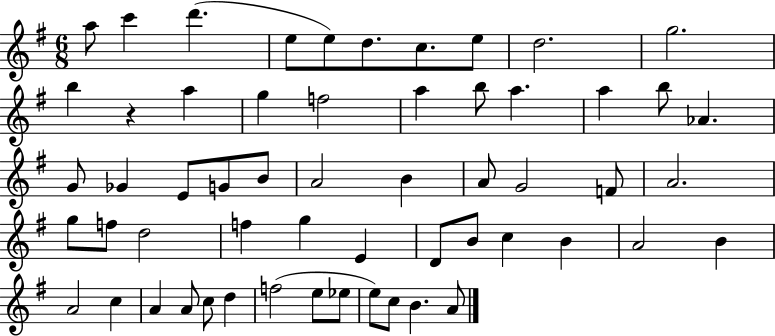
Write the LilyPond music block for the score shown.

{
  \clef treble
  \numericTimeSignature
  \time 6/8
  \key g \major
  a''8 c'''4 d'''4.( | e''8 e''8) d''8. c''8. e''8 | d''2. | g''2. | \break b''4 r4 a''4 | g''4 f''2 | a''4 b''8 a''4. | a''4 b''8 aes'4. | \break g'8 ges'4 e'8 g'8 b'8 | a'2 b'4 | a'8 g'2 f'8 | a'2. | \break g''8 f''8 d''2 | f''4 g''4 e'4 | d'8 b'8 c''4 b'4 | a'2 b'4 | \break a'2 c''4 | a'4 a'8 c''8 d''4 | f''2( e''8 ees''8 | e''8) c''8 b'4. a'8 | \break \bar "|."
}